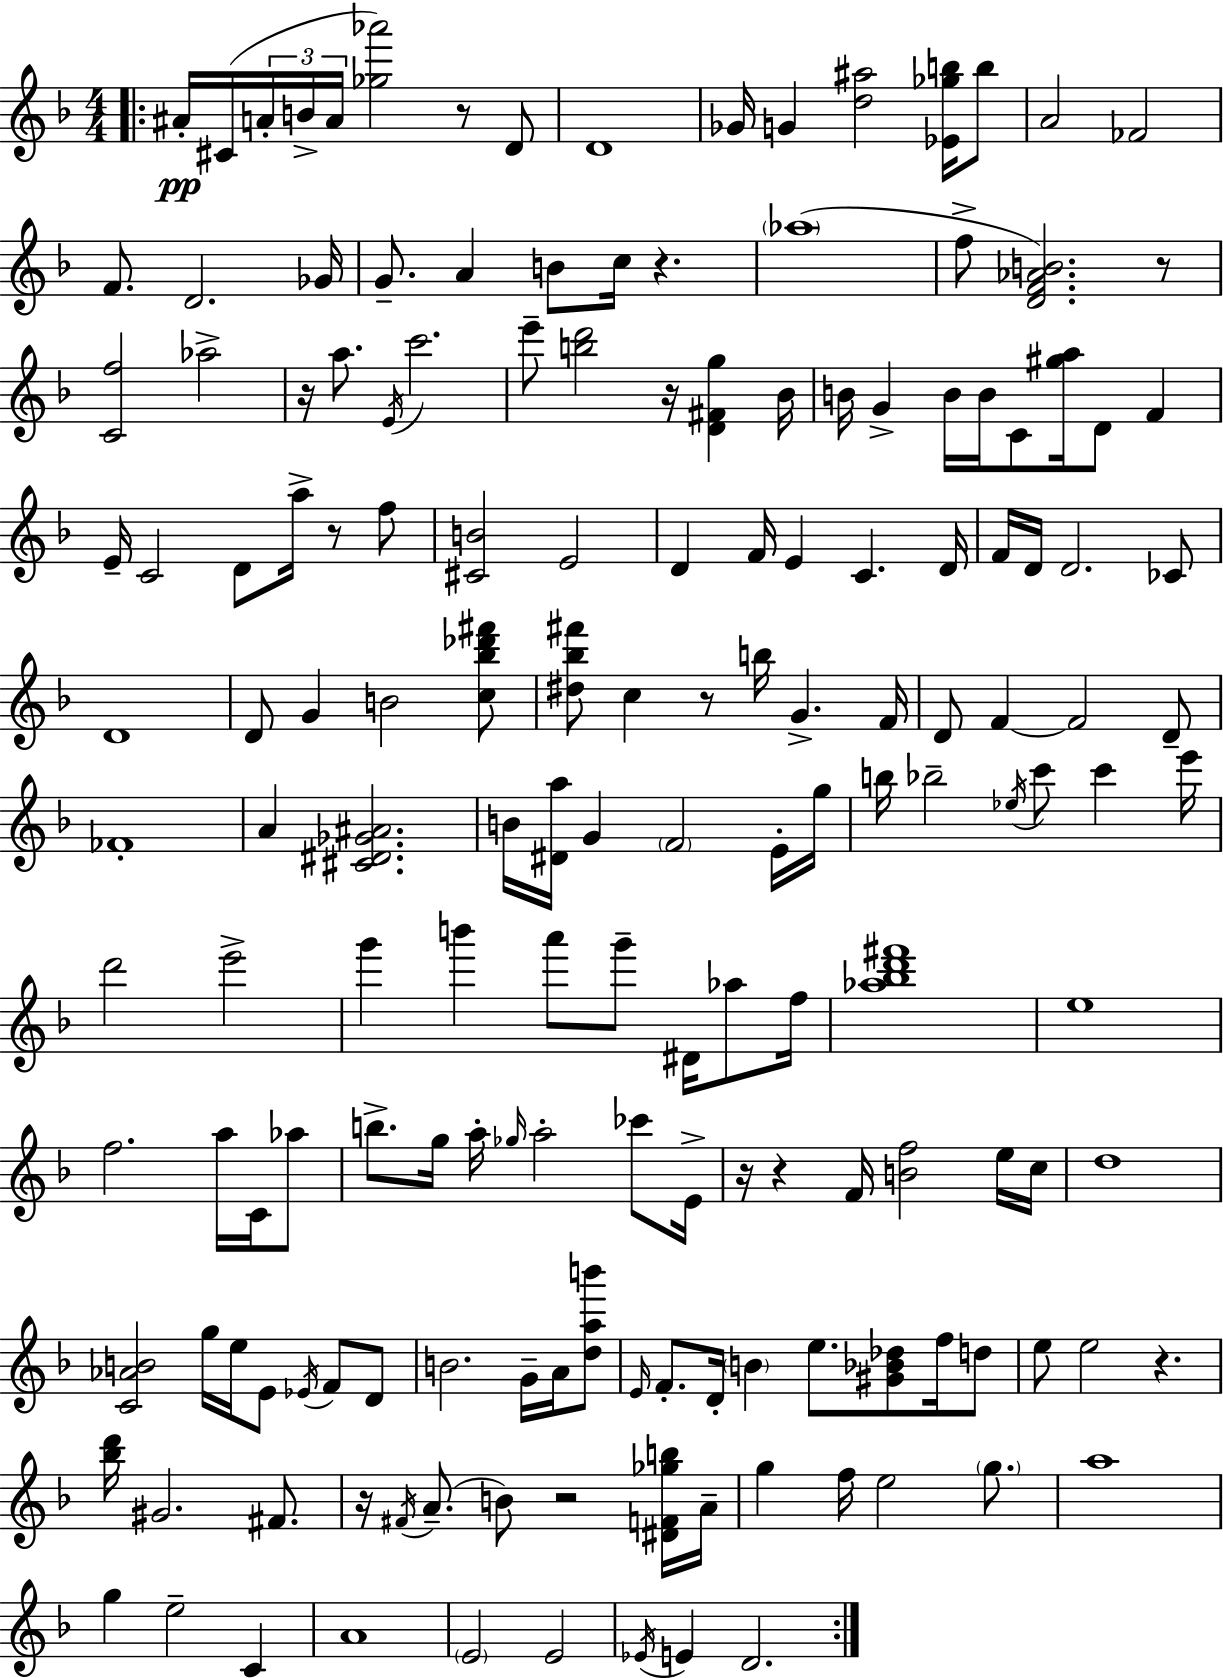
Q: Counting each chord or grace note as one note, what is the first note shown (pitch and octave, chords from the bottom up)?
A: A#4